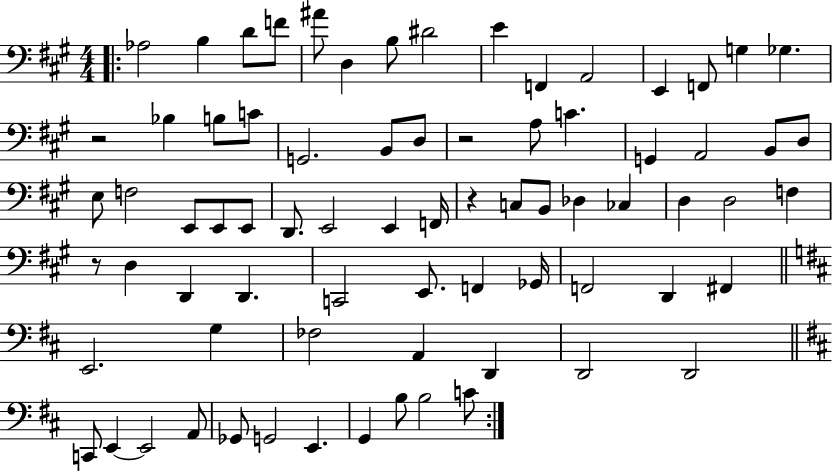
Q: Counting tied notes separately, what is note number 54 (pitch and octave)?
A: E2